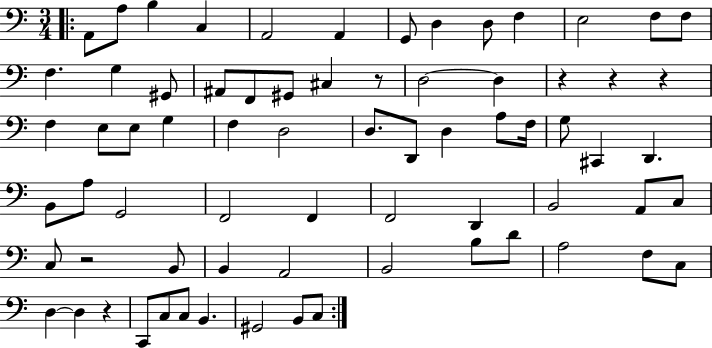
A2/e A3/e B3/q C3/q A2/h A2/q G2/e D3/q D3/e F3/q E3/h F3/e F3/e F3/q. G3/q G#2/e A#2/e F2/e G#2/e C#3/q R/e D3/h D3/q R/q R/q R/q F3/q E3/e E3/e G3/q F3/q D3/h D3/e. D2/e D3/q A3/e F3/s G3/e C#2/q D2/q. B2/e A3/e G2/h F2/h F2/q F2/h D2/q B2/h A2/e C3/e C3/e R/h B2/e B2/q A2/h B2/h B3/e D4/e A3/h F3/e C3/e D3/q D3/q R/q C2/e C3/e C3/e B2/q. G#2/h B2/e C3/e